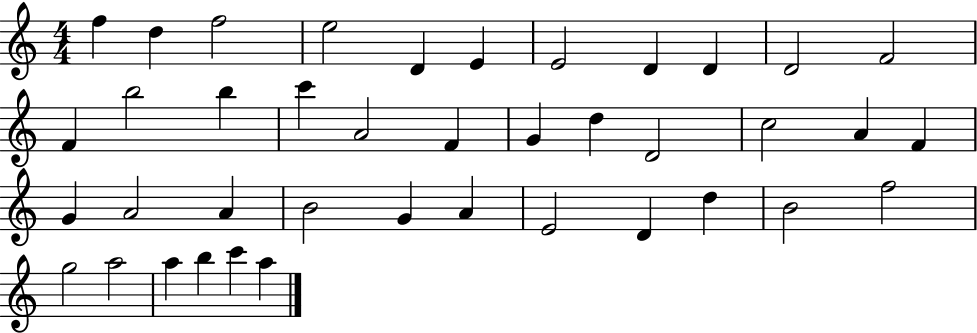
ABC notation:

X:1
T:
M:4/4
L:1/8
K:C
f2 d2 f4 | e4 D2 E2 | E4 D2 D2 | D4 F4 |
F2 b4 b2 | c'2 A4 F2 | G2 d2 D4 | c4 A2 F2 |
G2 A4 A2 | B4 G2 A2 | E4 D2 d2 | B4 f4 |
g4 a4 | a2 b2 c'2 a2 |]